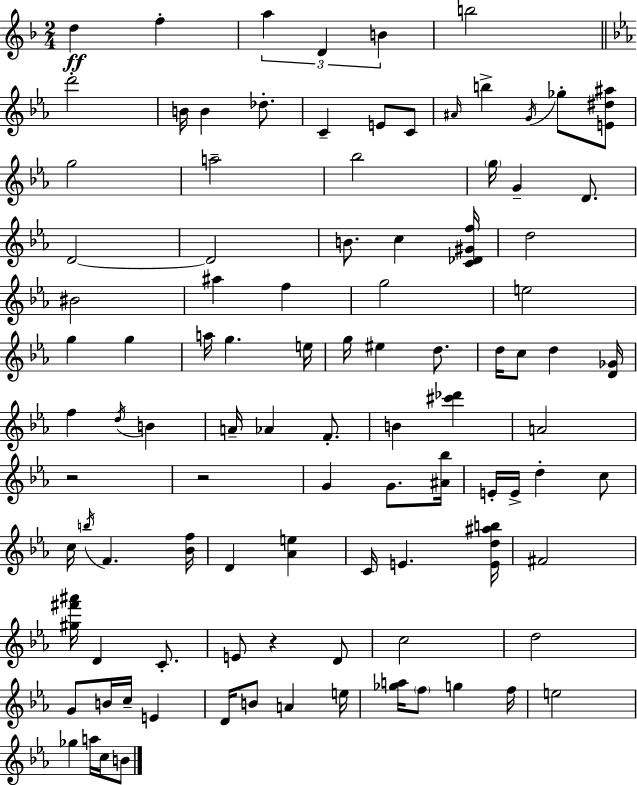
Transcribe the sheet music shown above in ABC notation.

X:1
T:
M:2/4
L:1/8
K:F
!ff!d2 .f2 | (3a2 D2 =B2 | =b4 ||
K:Eb
.d'4 | =B/2 =B2 ._d3/2 | !tenuto!C2 =E C | {^A/2} !accent!=b2 {/G/2} ._g [=E^d^a] |
g4 | !tenuto!=a4 | b4 | g/2 !tenuto!G2 D3/2 |
D4- | D4 | =B3/2 c2 [C_D^Gf]/2 | d4 |
^B4 | ^a2 f2 | g4 | =e4 |
g2 g2 | =a/2 g3 =e/2 | g/2 ^e2 d3/2 | d/2 c d2 [D_G]/2 |
f2 {/d/2} =B2 | !tenuto!=A/2 _A2 .F3/2 | =B2 [^c'_d']2 | =A4 |
z4 | z4 | G2 G3/2 [^Ab]/2 | .=E/2 !accent!=E/2 .d2 c |
c/2 {/=b/2} F3 [_Bf]/2 | D2 [A=e]2 | C/2 =E3 [=Ed^a=b]/2 | ^F4 |
[^g^f'^a']/2 D2 .C3/2 | =E z2 D | c4 | d4 |
G =B/2 !tenuto!c/2 =E2 | D/2 =B =A2 =e/2 | [_g=a]/2 f =g2 f/2 | =e4 |
_g2 =a/2 c/2 =B |]